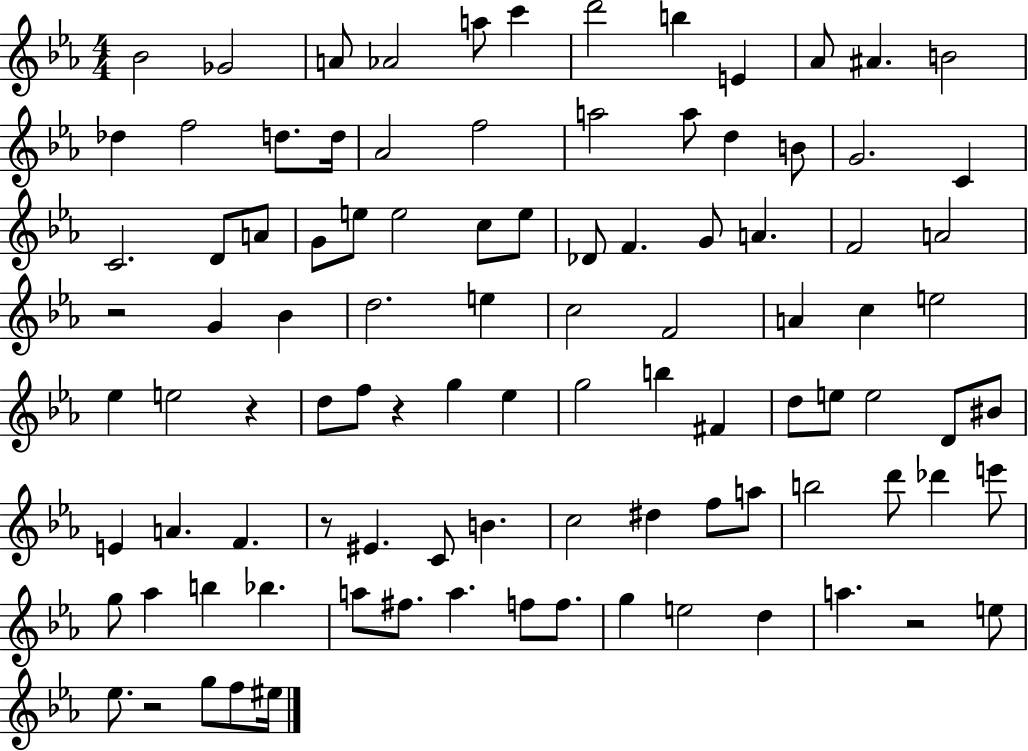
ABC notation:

X:1
T:
M:4/4
L:1/8
K:Eb
B4 _G4 | =A _A4 =a c'2 | d'4 =b2 =E2 | A ^A3 =B4 |
_d2 f4 =d3/2 =d/2 | A4 f4 | =a4 =a d2 =B | G6 C2 |
C6 D =A | G =e =e4 c =e | _D F3 G =A3 | F4 =A4 |
z4 G2 B2 | d6 =e2 | c4 F4 | =A2 c2 =e4 |
e2 =e4 z2 | d f z2 g2 e2 | g4 =b2 ^F2 | d =e =e4 D ^B |
=E2 =A3 F3 | z ^E3 C =B3 | c4 ^d2 f =a | =b4 d' _d'2 =e' |
g a2 =b2 _b3 | =a ^f3/2 =a3 =f =f3/2 | g2 =e4 d2 | =a3 z4 =e |
e3/2 z4 g f ^e/2 |]